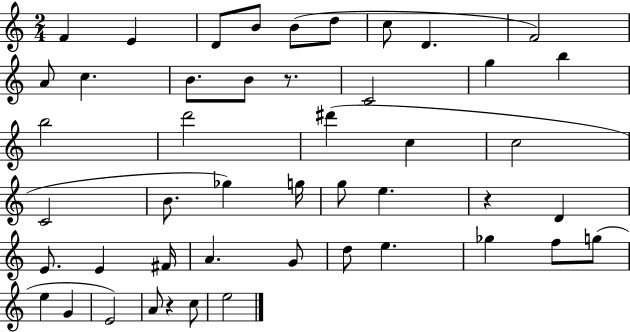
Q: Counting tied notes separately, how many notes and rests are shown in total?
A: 47